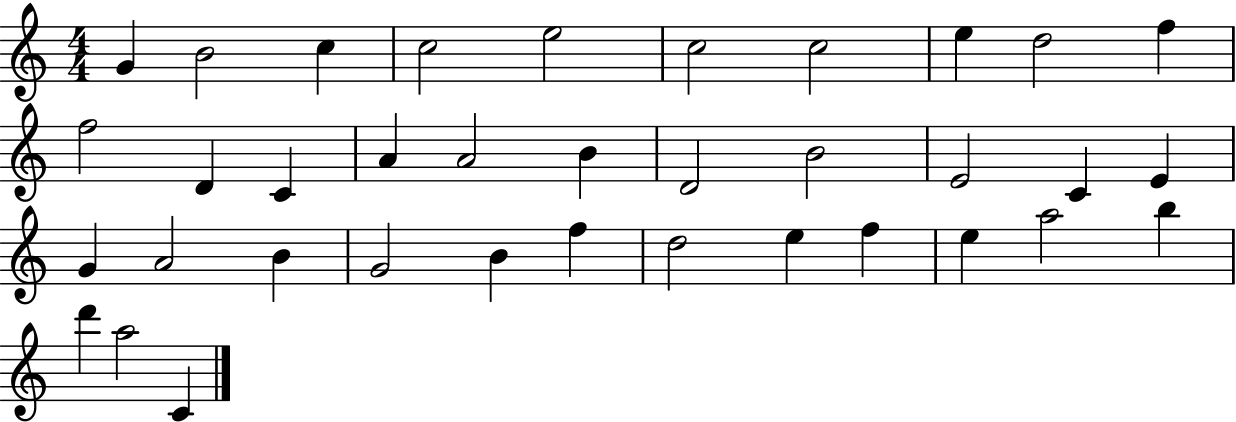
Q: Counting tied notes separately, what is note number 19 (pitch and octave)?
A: E4